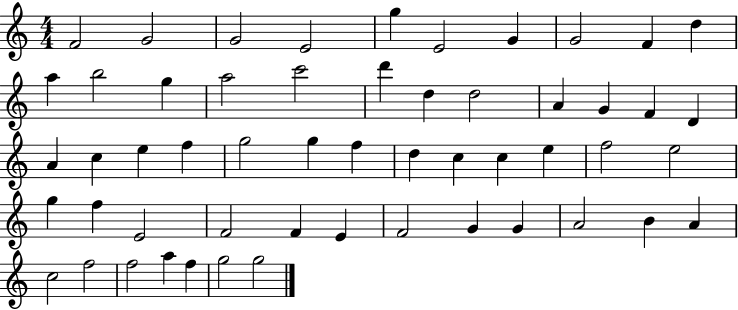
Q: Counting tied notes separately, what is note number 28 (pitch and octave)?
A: G5